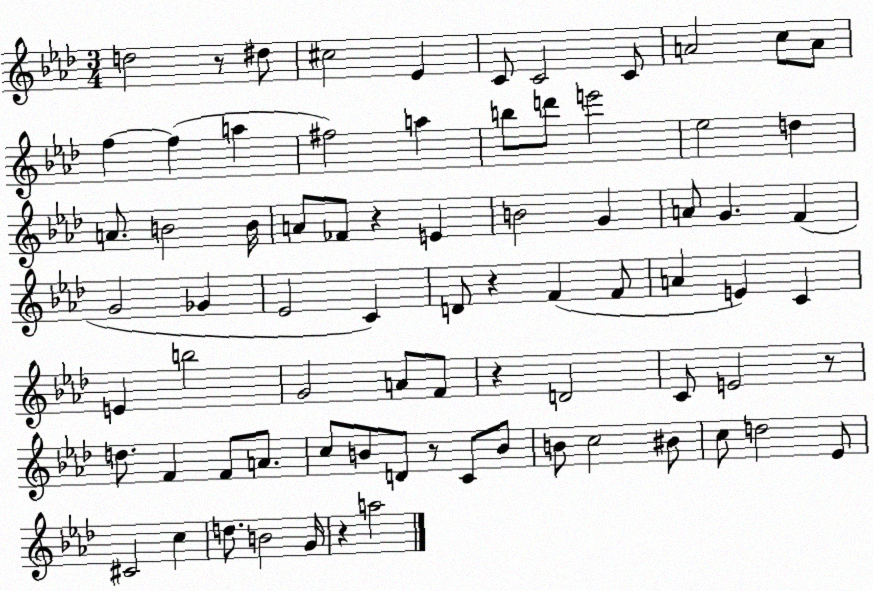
X:1
T:
M:3/4
L:1/8
K:Ab
=d4 z ^d | ^c4 E2 | C C4 C | =A4 c =A |
f2- (f2 =a2 | ^f4) =a2 | =b =d' =e'4 | e4 =d2 |
=A3/2 =B4 =B/2 | =A _F z2 =E2 | =B4 G2 | =A G3 (F2 |
G4 _G2 | E4 C2) | =D z2 (F2 F | =A2 =E2) C2 |
=E2 =b4 | G4 =A F | z2 =D4 | C =E4 z |
=d3/2 F2 F =A3/2 | c =B =D z C =B | =B c4 ^B | c =d4 E |
^C4 =c2 | =d3/2 =B4 G/2 | z2 =a4 |]